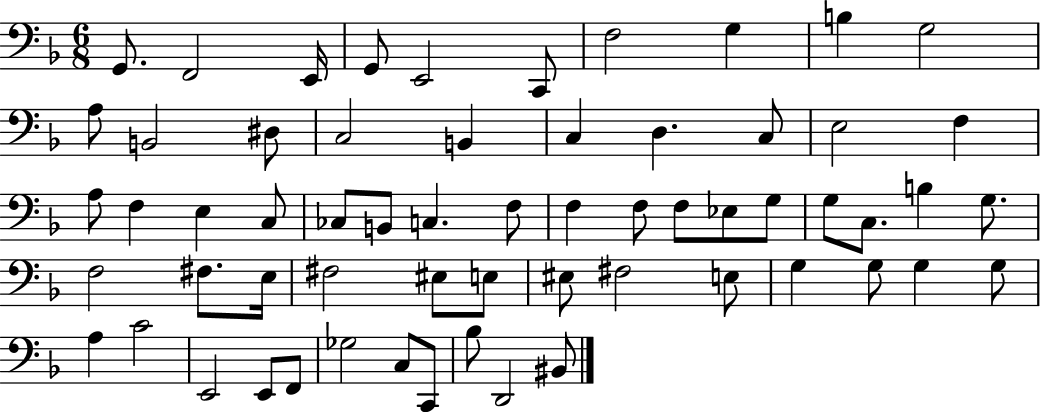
{
  \clef bass
  \numericTimeSignature
  \time 6/8
  \key f \major
  g,8. f,2 e,16 | g,8 e,2 c,8 | f2 g4 | b4 g2 | \break a8 b,2 dis8 | c2 b,4 | c4 d4. c8 | e2 f4 | \break a8 f4 e4 c8 | ces8 b,8 c4. f8 | f4 f8 f8 ees8 g8 | g8 c8. b4 g8. | \break f2 fis8. e16 | fis2 eis8 e8 | eis8 fis2 e8 | g4 g8 g4 g8 | \break a4 c'2 | e,2 e,8 f,8 | ges2 c8 c,8 | bes8 d,2 bis,8 | \break \bar "|."
}